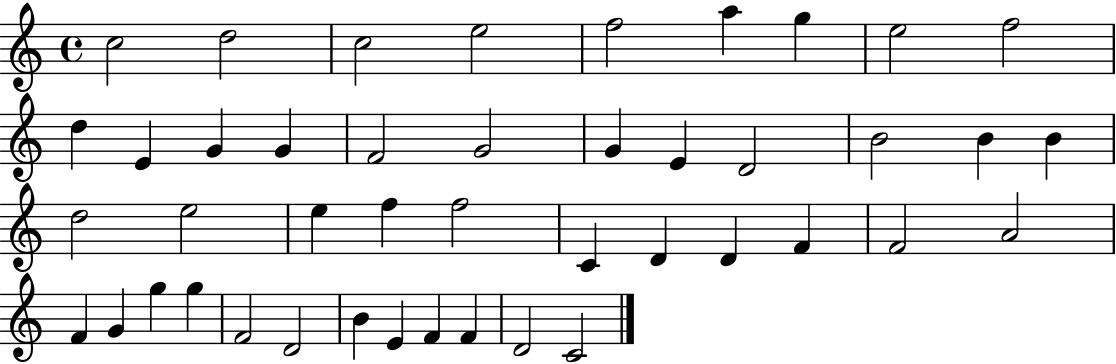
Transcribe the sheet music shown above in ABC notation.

X:1
T:
M:C
L:1/8
K:C
c4 d4 | c4 e4 | f4 a2 g2 | e4 f4 |
d2 E2 G2 G2 | F4 G4 | G2 E2 D4 | B4 B2 B2 |
d4 e4 | e2 f2 f4 | C2 D2 D2 F2 | F4 A4 |
F2 G2 g2 g2 | F4 D4 | B2 E2 F2 F2 | D4 C4 |]